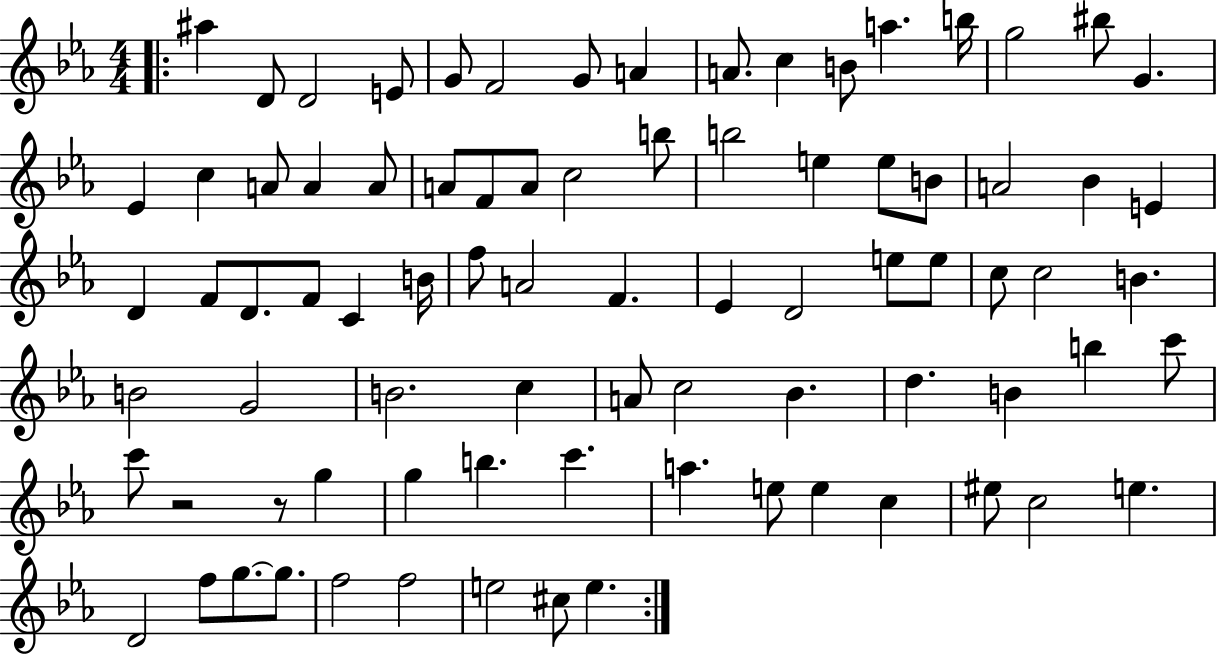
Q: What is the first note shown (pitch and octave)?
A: A#5